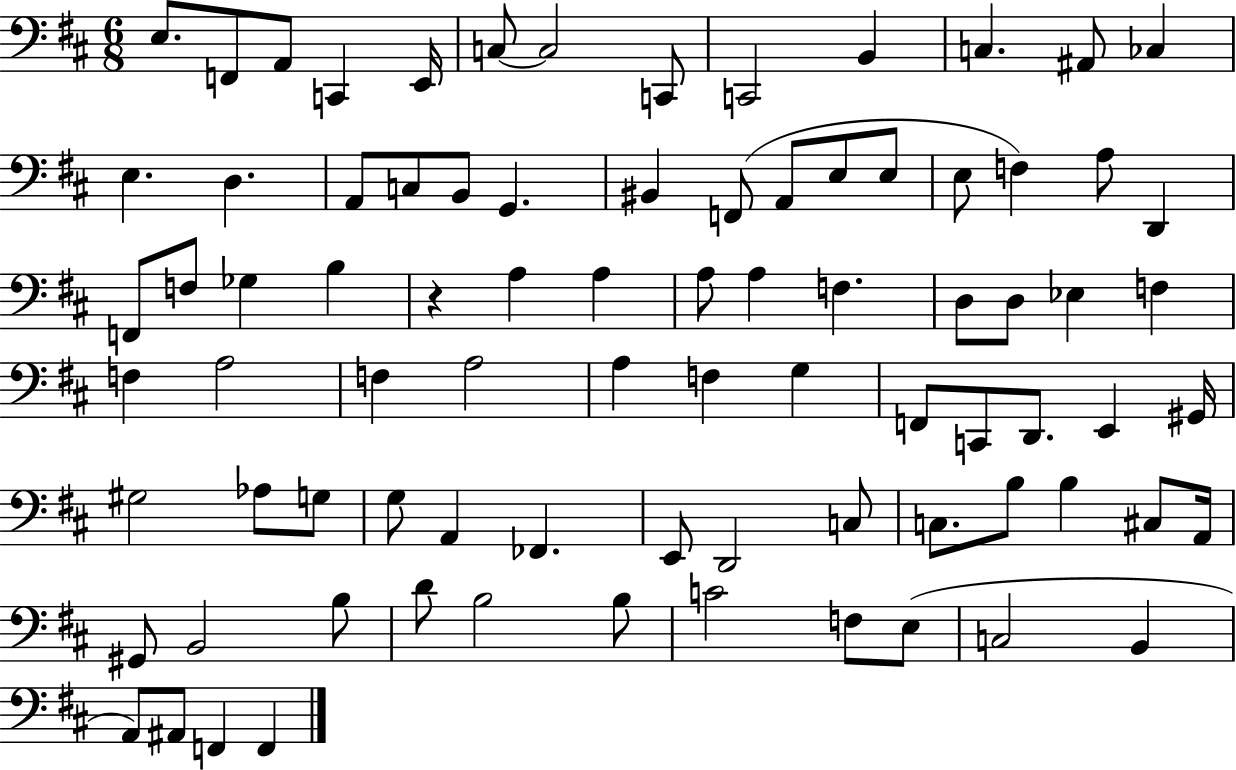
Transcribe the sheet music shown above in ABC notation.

X:1
T:
M:6/8
L:1/8
K:D clef=bass
E,3/2 =F,, A,, =C,,2 E,,/2 | =C,- =C,4 =C,, | =C,,4 B,,2 | =C,3 ^A,, _C,2 |
E,3 D,3 | A,, =C, B,, G,,3 | ^B,,2 (=F,, A,, E, E, | E, =F,2) A, D,,2 |
=F,, =F, _G,2 B,2 | z2 A,2 A,2 | A, A,2 =F,3 | D, D, _E,2 =F,2 |
=F,2 A,4 | =F,2 A,4 | A,2 =F,2 G,2 | =F,, =C,, D,,3/2 E,,2 ^G,,/2 |
^G,4 _A, =G, | G, A,,2 _F,,3 | E,, D,,4 =C, | =C,3/2 B, B,2 ^C, A,,/2 |
^G,, B,,4 B, | D B,4 B, | =C4 =F, (E, | =C,4 B,,2 |
A,,) ^A,, =F,,2 =F,,2 |]